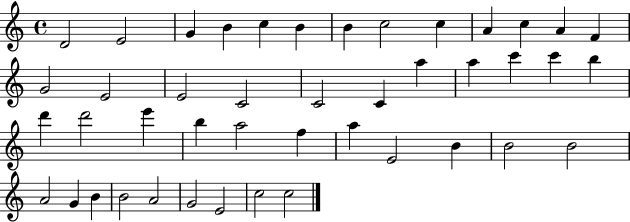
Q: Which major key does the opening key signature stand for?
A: C major